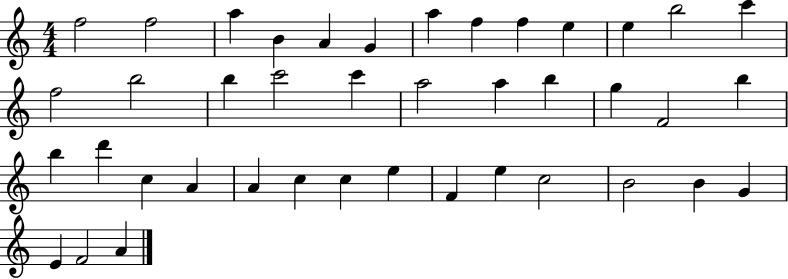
{
  \clef treble
  \numericTimeSignature
  \time 4/4
  \key c \major
  f''2 f''2 | a''4 b'4 a'4 g'4 | a''4 f''4 f''4 e''4 | e''4 b''2 c'''4 | \break f''2 b''2 | b''4 c'''2 c'''4 | a''2 a''4 b''4 | g''4 f'2 b''4 | \break b''4 d'''4 c''4 a'4 | a'4 c''4 c''4 e''4 | f'4 e''4 c''2 | b'2 b'4 g'4 | \break e'4 f'2 a'4 | \bar "|."
}